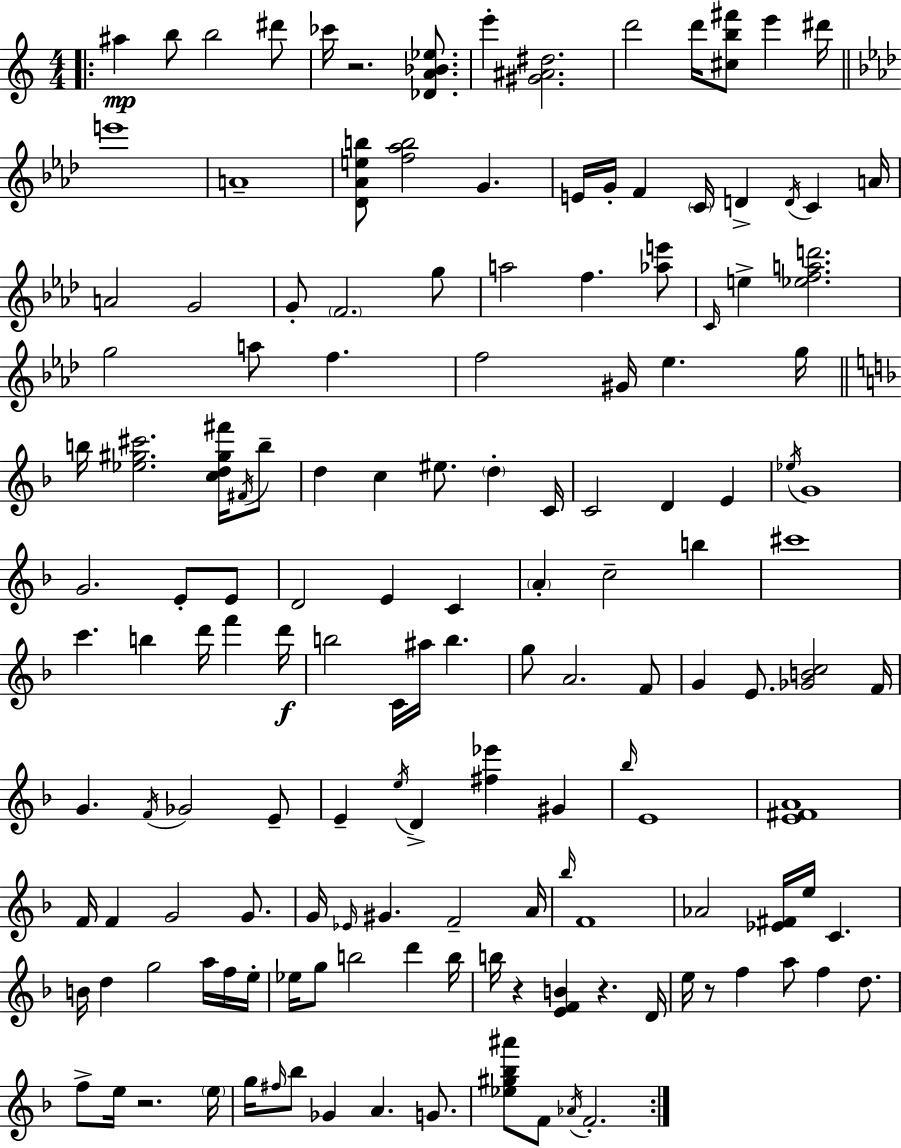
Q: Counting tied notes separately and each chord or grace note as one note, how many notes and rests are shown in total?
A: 149